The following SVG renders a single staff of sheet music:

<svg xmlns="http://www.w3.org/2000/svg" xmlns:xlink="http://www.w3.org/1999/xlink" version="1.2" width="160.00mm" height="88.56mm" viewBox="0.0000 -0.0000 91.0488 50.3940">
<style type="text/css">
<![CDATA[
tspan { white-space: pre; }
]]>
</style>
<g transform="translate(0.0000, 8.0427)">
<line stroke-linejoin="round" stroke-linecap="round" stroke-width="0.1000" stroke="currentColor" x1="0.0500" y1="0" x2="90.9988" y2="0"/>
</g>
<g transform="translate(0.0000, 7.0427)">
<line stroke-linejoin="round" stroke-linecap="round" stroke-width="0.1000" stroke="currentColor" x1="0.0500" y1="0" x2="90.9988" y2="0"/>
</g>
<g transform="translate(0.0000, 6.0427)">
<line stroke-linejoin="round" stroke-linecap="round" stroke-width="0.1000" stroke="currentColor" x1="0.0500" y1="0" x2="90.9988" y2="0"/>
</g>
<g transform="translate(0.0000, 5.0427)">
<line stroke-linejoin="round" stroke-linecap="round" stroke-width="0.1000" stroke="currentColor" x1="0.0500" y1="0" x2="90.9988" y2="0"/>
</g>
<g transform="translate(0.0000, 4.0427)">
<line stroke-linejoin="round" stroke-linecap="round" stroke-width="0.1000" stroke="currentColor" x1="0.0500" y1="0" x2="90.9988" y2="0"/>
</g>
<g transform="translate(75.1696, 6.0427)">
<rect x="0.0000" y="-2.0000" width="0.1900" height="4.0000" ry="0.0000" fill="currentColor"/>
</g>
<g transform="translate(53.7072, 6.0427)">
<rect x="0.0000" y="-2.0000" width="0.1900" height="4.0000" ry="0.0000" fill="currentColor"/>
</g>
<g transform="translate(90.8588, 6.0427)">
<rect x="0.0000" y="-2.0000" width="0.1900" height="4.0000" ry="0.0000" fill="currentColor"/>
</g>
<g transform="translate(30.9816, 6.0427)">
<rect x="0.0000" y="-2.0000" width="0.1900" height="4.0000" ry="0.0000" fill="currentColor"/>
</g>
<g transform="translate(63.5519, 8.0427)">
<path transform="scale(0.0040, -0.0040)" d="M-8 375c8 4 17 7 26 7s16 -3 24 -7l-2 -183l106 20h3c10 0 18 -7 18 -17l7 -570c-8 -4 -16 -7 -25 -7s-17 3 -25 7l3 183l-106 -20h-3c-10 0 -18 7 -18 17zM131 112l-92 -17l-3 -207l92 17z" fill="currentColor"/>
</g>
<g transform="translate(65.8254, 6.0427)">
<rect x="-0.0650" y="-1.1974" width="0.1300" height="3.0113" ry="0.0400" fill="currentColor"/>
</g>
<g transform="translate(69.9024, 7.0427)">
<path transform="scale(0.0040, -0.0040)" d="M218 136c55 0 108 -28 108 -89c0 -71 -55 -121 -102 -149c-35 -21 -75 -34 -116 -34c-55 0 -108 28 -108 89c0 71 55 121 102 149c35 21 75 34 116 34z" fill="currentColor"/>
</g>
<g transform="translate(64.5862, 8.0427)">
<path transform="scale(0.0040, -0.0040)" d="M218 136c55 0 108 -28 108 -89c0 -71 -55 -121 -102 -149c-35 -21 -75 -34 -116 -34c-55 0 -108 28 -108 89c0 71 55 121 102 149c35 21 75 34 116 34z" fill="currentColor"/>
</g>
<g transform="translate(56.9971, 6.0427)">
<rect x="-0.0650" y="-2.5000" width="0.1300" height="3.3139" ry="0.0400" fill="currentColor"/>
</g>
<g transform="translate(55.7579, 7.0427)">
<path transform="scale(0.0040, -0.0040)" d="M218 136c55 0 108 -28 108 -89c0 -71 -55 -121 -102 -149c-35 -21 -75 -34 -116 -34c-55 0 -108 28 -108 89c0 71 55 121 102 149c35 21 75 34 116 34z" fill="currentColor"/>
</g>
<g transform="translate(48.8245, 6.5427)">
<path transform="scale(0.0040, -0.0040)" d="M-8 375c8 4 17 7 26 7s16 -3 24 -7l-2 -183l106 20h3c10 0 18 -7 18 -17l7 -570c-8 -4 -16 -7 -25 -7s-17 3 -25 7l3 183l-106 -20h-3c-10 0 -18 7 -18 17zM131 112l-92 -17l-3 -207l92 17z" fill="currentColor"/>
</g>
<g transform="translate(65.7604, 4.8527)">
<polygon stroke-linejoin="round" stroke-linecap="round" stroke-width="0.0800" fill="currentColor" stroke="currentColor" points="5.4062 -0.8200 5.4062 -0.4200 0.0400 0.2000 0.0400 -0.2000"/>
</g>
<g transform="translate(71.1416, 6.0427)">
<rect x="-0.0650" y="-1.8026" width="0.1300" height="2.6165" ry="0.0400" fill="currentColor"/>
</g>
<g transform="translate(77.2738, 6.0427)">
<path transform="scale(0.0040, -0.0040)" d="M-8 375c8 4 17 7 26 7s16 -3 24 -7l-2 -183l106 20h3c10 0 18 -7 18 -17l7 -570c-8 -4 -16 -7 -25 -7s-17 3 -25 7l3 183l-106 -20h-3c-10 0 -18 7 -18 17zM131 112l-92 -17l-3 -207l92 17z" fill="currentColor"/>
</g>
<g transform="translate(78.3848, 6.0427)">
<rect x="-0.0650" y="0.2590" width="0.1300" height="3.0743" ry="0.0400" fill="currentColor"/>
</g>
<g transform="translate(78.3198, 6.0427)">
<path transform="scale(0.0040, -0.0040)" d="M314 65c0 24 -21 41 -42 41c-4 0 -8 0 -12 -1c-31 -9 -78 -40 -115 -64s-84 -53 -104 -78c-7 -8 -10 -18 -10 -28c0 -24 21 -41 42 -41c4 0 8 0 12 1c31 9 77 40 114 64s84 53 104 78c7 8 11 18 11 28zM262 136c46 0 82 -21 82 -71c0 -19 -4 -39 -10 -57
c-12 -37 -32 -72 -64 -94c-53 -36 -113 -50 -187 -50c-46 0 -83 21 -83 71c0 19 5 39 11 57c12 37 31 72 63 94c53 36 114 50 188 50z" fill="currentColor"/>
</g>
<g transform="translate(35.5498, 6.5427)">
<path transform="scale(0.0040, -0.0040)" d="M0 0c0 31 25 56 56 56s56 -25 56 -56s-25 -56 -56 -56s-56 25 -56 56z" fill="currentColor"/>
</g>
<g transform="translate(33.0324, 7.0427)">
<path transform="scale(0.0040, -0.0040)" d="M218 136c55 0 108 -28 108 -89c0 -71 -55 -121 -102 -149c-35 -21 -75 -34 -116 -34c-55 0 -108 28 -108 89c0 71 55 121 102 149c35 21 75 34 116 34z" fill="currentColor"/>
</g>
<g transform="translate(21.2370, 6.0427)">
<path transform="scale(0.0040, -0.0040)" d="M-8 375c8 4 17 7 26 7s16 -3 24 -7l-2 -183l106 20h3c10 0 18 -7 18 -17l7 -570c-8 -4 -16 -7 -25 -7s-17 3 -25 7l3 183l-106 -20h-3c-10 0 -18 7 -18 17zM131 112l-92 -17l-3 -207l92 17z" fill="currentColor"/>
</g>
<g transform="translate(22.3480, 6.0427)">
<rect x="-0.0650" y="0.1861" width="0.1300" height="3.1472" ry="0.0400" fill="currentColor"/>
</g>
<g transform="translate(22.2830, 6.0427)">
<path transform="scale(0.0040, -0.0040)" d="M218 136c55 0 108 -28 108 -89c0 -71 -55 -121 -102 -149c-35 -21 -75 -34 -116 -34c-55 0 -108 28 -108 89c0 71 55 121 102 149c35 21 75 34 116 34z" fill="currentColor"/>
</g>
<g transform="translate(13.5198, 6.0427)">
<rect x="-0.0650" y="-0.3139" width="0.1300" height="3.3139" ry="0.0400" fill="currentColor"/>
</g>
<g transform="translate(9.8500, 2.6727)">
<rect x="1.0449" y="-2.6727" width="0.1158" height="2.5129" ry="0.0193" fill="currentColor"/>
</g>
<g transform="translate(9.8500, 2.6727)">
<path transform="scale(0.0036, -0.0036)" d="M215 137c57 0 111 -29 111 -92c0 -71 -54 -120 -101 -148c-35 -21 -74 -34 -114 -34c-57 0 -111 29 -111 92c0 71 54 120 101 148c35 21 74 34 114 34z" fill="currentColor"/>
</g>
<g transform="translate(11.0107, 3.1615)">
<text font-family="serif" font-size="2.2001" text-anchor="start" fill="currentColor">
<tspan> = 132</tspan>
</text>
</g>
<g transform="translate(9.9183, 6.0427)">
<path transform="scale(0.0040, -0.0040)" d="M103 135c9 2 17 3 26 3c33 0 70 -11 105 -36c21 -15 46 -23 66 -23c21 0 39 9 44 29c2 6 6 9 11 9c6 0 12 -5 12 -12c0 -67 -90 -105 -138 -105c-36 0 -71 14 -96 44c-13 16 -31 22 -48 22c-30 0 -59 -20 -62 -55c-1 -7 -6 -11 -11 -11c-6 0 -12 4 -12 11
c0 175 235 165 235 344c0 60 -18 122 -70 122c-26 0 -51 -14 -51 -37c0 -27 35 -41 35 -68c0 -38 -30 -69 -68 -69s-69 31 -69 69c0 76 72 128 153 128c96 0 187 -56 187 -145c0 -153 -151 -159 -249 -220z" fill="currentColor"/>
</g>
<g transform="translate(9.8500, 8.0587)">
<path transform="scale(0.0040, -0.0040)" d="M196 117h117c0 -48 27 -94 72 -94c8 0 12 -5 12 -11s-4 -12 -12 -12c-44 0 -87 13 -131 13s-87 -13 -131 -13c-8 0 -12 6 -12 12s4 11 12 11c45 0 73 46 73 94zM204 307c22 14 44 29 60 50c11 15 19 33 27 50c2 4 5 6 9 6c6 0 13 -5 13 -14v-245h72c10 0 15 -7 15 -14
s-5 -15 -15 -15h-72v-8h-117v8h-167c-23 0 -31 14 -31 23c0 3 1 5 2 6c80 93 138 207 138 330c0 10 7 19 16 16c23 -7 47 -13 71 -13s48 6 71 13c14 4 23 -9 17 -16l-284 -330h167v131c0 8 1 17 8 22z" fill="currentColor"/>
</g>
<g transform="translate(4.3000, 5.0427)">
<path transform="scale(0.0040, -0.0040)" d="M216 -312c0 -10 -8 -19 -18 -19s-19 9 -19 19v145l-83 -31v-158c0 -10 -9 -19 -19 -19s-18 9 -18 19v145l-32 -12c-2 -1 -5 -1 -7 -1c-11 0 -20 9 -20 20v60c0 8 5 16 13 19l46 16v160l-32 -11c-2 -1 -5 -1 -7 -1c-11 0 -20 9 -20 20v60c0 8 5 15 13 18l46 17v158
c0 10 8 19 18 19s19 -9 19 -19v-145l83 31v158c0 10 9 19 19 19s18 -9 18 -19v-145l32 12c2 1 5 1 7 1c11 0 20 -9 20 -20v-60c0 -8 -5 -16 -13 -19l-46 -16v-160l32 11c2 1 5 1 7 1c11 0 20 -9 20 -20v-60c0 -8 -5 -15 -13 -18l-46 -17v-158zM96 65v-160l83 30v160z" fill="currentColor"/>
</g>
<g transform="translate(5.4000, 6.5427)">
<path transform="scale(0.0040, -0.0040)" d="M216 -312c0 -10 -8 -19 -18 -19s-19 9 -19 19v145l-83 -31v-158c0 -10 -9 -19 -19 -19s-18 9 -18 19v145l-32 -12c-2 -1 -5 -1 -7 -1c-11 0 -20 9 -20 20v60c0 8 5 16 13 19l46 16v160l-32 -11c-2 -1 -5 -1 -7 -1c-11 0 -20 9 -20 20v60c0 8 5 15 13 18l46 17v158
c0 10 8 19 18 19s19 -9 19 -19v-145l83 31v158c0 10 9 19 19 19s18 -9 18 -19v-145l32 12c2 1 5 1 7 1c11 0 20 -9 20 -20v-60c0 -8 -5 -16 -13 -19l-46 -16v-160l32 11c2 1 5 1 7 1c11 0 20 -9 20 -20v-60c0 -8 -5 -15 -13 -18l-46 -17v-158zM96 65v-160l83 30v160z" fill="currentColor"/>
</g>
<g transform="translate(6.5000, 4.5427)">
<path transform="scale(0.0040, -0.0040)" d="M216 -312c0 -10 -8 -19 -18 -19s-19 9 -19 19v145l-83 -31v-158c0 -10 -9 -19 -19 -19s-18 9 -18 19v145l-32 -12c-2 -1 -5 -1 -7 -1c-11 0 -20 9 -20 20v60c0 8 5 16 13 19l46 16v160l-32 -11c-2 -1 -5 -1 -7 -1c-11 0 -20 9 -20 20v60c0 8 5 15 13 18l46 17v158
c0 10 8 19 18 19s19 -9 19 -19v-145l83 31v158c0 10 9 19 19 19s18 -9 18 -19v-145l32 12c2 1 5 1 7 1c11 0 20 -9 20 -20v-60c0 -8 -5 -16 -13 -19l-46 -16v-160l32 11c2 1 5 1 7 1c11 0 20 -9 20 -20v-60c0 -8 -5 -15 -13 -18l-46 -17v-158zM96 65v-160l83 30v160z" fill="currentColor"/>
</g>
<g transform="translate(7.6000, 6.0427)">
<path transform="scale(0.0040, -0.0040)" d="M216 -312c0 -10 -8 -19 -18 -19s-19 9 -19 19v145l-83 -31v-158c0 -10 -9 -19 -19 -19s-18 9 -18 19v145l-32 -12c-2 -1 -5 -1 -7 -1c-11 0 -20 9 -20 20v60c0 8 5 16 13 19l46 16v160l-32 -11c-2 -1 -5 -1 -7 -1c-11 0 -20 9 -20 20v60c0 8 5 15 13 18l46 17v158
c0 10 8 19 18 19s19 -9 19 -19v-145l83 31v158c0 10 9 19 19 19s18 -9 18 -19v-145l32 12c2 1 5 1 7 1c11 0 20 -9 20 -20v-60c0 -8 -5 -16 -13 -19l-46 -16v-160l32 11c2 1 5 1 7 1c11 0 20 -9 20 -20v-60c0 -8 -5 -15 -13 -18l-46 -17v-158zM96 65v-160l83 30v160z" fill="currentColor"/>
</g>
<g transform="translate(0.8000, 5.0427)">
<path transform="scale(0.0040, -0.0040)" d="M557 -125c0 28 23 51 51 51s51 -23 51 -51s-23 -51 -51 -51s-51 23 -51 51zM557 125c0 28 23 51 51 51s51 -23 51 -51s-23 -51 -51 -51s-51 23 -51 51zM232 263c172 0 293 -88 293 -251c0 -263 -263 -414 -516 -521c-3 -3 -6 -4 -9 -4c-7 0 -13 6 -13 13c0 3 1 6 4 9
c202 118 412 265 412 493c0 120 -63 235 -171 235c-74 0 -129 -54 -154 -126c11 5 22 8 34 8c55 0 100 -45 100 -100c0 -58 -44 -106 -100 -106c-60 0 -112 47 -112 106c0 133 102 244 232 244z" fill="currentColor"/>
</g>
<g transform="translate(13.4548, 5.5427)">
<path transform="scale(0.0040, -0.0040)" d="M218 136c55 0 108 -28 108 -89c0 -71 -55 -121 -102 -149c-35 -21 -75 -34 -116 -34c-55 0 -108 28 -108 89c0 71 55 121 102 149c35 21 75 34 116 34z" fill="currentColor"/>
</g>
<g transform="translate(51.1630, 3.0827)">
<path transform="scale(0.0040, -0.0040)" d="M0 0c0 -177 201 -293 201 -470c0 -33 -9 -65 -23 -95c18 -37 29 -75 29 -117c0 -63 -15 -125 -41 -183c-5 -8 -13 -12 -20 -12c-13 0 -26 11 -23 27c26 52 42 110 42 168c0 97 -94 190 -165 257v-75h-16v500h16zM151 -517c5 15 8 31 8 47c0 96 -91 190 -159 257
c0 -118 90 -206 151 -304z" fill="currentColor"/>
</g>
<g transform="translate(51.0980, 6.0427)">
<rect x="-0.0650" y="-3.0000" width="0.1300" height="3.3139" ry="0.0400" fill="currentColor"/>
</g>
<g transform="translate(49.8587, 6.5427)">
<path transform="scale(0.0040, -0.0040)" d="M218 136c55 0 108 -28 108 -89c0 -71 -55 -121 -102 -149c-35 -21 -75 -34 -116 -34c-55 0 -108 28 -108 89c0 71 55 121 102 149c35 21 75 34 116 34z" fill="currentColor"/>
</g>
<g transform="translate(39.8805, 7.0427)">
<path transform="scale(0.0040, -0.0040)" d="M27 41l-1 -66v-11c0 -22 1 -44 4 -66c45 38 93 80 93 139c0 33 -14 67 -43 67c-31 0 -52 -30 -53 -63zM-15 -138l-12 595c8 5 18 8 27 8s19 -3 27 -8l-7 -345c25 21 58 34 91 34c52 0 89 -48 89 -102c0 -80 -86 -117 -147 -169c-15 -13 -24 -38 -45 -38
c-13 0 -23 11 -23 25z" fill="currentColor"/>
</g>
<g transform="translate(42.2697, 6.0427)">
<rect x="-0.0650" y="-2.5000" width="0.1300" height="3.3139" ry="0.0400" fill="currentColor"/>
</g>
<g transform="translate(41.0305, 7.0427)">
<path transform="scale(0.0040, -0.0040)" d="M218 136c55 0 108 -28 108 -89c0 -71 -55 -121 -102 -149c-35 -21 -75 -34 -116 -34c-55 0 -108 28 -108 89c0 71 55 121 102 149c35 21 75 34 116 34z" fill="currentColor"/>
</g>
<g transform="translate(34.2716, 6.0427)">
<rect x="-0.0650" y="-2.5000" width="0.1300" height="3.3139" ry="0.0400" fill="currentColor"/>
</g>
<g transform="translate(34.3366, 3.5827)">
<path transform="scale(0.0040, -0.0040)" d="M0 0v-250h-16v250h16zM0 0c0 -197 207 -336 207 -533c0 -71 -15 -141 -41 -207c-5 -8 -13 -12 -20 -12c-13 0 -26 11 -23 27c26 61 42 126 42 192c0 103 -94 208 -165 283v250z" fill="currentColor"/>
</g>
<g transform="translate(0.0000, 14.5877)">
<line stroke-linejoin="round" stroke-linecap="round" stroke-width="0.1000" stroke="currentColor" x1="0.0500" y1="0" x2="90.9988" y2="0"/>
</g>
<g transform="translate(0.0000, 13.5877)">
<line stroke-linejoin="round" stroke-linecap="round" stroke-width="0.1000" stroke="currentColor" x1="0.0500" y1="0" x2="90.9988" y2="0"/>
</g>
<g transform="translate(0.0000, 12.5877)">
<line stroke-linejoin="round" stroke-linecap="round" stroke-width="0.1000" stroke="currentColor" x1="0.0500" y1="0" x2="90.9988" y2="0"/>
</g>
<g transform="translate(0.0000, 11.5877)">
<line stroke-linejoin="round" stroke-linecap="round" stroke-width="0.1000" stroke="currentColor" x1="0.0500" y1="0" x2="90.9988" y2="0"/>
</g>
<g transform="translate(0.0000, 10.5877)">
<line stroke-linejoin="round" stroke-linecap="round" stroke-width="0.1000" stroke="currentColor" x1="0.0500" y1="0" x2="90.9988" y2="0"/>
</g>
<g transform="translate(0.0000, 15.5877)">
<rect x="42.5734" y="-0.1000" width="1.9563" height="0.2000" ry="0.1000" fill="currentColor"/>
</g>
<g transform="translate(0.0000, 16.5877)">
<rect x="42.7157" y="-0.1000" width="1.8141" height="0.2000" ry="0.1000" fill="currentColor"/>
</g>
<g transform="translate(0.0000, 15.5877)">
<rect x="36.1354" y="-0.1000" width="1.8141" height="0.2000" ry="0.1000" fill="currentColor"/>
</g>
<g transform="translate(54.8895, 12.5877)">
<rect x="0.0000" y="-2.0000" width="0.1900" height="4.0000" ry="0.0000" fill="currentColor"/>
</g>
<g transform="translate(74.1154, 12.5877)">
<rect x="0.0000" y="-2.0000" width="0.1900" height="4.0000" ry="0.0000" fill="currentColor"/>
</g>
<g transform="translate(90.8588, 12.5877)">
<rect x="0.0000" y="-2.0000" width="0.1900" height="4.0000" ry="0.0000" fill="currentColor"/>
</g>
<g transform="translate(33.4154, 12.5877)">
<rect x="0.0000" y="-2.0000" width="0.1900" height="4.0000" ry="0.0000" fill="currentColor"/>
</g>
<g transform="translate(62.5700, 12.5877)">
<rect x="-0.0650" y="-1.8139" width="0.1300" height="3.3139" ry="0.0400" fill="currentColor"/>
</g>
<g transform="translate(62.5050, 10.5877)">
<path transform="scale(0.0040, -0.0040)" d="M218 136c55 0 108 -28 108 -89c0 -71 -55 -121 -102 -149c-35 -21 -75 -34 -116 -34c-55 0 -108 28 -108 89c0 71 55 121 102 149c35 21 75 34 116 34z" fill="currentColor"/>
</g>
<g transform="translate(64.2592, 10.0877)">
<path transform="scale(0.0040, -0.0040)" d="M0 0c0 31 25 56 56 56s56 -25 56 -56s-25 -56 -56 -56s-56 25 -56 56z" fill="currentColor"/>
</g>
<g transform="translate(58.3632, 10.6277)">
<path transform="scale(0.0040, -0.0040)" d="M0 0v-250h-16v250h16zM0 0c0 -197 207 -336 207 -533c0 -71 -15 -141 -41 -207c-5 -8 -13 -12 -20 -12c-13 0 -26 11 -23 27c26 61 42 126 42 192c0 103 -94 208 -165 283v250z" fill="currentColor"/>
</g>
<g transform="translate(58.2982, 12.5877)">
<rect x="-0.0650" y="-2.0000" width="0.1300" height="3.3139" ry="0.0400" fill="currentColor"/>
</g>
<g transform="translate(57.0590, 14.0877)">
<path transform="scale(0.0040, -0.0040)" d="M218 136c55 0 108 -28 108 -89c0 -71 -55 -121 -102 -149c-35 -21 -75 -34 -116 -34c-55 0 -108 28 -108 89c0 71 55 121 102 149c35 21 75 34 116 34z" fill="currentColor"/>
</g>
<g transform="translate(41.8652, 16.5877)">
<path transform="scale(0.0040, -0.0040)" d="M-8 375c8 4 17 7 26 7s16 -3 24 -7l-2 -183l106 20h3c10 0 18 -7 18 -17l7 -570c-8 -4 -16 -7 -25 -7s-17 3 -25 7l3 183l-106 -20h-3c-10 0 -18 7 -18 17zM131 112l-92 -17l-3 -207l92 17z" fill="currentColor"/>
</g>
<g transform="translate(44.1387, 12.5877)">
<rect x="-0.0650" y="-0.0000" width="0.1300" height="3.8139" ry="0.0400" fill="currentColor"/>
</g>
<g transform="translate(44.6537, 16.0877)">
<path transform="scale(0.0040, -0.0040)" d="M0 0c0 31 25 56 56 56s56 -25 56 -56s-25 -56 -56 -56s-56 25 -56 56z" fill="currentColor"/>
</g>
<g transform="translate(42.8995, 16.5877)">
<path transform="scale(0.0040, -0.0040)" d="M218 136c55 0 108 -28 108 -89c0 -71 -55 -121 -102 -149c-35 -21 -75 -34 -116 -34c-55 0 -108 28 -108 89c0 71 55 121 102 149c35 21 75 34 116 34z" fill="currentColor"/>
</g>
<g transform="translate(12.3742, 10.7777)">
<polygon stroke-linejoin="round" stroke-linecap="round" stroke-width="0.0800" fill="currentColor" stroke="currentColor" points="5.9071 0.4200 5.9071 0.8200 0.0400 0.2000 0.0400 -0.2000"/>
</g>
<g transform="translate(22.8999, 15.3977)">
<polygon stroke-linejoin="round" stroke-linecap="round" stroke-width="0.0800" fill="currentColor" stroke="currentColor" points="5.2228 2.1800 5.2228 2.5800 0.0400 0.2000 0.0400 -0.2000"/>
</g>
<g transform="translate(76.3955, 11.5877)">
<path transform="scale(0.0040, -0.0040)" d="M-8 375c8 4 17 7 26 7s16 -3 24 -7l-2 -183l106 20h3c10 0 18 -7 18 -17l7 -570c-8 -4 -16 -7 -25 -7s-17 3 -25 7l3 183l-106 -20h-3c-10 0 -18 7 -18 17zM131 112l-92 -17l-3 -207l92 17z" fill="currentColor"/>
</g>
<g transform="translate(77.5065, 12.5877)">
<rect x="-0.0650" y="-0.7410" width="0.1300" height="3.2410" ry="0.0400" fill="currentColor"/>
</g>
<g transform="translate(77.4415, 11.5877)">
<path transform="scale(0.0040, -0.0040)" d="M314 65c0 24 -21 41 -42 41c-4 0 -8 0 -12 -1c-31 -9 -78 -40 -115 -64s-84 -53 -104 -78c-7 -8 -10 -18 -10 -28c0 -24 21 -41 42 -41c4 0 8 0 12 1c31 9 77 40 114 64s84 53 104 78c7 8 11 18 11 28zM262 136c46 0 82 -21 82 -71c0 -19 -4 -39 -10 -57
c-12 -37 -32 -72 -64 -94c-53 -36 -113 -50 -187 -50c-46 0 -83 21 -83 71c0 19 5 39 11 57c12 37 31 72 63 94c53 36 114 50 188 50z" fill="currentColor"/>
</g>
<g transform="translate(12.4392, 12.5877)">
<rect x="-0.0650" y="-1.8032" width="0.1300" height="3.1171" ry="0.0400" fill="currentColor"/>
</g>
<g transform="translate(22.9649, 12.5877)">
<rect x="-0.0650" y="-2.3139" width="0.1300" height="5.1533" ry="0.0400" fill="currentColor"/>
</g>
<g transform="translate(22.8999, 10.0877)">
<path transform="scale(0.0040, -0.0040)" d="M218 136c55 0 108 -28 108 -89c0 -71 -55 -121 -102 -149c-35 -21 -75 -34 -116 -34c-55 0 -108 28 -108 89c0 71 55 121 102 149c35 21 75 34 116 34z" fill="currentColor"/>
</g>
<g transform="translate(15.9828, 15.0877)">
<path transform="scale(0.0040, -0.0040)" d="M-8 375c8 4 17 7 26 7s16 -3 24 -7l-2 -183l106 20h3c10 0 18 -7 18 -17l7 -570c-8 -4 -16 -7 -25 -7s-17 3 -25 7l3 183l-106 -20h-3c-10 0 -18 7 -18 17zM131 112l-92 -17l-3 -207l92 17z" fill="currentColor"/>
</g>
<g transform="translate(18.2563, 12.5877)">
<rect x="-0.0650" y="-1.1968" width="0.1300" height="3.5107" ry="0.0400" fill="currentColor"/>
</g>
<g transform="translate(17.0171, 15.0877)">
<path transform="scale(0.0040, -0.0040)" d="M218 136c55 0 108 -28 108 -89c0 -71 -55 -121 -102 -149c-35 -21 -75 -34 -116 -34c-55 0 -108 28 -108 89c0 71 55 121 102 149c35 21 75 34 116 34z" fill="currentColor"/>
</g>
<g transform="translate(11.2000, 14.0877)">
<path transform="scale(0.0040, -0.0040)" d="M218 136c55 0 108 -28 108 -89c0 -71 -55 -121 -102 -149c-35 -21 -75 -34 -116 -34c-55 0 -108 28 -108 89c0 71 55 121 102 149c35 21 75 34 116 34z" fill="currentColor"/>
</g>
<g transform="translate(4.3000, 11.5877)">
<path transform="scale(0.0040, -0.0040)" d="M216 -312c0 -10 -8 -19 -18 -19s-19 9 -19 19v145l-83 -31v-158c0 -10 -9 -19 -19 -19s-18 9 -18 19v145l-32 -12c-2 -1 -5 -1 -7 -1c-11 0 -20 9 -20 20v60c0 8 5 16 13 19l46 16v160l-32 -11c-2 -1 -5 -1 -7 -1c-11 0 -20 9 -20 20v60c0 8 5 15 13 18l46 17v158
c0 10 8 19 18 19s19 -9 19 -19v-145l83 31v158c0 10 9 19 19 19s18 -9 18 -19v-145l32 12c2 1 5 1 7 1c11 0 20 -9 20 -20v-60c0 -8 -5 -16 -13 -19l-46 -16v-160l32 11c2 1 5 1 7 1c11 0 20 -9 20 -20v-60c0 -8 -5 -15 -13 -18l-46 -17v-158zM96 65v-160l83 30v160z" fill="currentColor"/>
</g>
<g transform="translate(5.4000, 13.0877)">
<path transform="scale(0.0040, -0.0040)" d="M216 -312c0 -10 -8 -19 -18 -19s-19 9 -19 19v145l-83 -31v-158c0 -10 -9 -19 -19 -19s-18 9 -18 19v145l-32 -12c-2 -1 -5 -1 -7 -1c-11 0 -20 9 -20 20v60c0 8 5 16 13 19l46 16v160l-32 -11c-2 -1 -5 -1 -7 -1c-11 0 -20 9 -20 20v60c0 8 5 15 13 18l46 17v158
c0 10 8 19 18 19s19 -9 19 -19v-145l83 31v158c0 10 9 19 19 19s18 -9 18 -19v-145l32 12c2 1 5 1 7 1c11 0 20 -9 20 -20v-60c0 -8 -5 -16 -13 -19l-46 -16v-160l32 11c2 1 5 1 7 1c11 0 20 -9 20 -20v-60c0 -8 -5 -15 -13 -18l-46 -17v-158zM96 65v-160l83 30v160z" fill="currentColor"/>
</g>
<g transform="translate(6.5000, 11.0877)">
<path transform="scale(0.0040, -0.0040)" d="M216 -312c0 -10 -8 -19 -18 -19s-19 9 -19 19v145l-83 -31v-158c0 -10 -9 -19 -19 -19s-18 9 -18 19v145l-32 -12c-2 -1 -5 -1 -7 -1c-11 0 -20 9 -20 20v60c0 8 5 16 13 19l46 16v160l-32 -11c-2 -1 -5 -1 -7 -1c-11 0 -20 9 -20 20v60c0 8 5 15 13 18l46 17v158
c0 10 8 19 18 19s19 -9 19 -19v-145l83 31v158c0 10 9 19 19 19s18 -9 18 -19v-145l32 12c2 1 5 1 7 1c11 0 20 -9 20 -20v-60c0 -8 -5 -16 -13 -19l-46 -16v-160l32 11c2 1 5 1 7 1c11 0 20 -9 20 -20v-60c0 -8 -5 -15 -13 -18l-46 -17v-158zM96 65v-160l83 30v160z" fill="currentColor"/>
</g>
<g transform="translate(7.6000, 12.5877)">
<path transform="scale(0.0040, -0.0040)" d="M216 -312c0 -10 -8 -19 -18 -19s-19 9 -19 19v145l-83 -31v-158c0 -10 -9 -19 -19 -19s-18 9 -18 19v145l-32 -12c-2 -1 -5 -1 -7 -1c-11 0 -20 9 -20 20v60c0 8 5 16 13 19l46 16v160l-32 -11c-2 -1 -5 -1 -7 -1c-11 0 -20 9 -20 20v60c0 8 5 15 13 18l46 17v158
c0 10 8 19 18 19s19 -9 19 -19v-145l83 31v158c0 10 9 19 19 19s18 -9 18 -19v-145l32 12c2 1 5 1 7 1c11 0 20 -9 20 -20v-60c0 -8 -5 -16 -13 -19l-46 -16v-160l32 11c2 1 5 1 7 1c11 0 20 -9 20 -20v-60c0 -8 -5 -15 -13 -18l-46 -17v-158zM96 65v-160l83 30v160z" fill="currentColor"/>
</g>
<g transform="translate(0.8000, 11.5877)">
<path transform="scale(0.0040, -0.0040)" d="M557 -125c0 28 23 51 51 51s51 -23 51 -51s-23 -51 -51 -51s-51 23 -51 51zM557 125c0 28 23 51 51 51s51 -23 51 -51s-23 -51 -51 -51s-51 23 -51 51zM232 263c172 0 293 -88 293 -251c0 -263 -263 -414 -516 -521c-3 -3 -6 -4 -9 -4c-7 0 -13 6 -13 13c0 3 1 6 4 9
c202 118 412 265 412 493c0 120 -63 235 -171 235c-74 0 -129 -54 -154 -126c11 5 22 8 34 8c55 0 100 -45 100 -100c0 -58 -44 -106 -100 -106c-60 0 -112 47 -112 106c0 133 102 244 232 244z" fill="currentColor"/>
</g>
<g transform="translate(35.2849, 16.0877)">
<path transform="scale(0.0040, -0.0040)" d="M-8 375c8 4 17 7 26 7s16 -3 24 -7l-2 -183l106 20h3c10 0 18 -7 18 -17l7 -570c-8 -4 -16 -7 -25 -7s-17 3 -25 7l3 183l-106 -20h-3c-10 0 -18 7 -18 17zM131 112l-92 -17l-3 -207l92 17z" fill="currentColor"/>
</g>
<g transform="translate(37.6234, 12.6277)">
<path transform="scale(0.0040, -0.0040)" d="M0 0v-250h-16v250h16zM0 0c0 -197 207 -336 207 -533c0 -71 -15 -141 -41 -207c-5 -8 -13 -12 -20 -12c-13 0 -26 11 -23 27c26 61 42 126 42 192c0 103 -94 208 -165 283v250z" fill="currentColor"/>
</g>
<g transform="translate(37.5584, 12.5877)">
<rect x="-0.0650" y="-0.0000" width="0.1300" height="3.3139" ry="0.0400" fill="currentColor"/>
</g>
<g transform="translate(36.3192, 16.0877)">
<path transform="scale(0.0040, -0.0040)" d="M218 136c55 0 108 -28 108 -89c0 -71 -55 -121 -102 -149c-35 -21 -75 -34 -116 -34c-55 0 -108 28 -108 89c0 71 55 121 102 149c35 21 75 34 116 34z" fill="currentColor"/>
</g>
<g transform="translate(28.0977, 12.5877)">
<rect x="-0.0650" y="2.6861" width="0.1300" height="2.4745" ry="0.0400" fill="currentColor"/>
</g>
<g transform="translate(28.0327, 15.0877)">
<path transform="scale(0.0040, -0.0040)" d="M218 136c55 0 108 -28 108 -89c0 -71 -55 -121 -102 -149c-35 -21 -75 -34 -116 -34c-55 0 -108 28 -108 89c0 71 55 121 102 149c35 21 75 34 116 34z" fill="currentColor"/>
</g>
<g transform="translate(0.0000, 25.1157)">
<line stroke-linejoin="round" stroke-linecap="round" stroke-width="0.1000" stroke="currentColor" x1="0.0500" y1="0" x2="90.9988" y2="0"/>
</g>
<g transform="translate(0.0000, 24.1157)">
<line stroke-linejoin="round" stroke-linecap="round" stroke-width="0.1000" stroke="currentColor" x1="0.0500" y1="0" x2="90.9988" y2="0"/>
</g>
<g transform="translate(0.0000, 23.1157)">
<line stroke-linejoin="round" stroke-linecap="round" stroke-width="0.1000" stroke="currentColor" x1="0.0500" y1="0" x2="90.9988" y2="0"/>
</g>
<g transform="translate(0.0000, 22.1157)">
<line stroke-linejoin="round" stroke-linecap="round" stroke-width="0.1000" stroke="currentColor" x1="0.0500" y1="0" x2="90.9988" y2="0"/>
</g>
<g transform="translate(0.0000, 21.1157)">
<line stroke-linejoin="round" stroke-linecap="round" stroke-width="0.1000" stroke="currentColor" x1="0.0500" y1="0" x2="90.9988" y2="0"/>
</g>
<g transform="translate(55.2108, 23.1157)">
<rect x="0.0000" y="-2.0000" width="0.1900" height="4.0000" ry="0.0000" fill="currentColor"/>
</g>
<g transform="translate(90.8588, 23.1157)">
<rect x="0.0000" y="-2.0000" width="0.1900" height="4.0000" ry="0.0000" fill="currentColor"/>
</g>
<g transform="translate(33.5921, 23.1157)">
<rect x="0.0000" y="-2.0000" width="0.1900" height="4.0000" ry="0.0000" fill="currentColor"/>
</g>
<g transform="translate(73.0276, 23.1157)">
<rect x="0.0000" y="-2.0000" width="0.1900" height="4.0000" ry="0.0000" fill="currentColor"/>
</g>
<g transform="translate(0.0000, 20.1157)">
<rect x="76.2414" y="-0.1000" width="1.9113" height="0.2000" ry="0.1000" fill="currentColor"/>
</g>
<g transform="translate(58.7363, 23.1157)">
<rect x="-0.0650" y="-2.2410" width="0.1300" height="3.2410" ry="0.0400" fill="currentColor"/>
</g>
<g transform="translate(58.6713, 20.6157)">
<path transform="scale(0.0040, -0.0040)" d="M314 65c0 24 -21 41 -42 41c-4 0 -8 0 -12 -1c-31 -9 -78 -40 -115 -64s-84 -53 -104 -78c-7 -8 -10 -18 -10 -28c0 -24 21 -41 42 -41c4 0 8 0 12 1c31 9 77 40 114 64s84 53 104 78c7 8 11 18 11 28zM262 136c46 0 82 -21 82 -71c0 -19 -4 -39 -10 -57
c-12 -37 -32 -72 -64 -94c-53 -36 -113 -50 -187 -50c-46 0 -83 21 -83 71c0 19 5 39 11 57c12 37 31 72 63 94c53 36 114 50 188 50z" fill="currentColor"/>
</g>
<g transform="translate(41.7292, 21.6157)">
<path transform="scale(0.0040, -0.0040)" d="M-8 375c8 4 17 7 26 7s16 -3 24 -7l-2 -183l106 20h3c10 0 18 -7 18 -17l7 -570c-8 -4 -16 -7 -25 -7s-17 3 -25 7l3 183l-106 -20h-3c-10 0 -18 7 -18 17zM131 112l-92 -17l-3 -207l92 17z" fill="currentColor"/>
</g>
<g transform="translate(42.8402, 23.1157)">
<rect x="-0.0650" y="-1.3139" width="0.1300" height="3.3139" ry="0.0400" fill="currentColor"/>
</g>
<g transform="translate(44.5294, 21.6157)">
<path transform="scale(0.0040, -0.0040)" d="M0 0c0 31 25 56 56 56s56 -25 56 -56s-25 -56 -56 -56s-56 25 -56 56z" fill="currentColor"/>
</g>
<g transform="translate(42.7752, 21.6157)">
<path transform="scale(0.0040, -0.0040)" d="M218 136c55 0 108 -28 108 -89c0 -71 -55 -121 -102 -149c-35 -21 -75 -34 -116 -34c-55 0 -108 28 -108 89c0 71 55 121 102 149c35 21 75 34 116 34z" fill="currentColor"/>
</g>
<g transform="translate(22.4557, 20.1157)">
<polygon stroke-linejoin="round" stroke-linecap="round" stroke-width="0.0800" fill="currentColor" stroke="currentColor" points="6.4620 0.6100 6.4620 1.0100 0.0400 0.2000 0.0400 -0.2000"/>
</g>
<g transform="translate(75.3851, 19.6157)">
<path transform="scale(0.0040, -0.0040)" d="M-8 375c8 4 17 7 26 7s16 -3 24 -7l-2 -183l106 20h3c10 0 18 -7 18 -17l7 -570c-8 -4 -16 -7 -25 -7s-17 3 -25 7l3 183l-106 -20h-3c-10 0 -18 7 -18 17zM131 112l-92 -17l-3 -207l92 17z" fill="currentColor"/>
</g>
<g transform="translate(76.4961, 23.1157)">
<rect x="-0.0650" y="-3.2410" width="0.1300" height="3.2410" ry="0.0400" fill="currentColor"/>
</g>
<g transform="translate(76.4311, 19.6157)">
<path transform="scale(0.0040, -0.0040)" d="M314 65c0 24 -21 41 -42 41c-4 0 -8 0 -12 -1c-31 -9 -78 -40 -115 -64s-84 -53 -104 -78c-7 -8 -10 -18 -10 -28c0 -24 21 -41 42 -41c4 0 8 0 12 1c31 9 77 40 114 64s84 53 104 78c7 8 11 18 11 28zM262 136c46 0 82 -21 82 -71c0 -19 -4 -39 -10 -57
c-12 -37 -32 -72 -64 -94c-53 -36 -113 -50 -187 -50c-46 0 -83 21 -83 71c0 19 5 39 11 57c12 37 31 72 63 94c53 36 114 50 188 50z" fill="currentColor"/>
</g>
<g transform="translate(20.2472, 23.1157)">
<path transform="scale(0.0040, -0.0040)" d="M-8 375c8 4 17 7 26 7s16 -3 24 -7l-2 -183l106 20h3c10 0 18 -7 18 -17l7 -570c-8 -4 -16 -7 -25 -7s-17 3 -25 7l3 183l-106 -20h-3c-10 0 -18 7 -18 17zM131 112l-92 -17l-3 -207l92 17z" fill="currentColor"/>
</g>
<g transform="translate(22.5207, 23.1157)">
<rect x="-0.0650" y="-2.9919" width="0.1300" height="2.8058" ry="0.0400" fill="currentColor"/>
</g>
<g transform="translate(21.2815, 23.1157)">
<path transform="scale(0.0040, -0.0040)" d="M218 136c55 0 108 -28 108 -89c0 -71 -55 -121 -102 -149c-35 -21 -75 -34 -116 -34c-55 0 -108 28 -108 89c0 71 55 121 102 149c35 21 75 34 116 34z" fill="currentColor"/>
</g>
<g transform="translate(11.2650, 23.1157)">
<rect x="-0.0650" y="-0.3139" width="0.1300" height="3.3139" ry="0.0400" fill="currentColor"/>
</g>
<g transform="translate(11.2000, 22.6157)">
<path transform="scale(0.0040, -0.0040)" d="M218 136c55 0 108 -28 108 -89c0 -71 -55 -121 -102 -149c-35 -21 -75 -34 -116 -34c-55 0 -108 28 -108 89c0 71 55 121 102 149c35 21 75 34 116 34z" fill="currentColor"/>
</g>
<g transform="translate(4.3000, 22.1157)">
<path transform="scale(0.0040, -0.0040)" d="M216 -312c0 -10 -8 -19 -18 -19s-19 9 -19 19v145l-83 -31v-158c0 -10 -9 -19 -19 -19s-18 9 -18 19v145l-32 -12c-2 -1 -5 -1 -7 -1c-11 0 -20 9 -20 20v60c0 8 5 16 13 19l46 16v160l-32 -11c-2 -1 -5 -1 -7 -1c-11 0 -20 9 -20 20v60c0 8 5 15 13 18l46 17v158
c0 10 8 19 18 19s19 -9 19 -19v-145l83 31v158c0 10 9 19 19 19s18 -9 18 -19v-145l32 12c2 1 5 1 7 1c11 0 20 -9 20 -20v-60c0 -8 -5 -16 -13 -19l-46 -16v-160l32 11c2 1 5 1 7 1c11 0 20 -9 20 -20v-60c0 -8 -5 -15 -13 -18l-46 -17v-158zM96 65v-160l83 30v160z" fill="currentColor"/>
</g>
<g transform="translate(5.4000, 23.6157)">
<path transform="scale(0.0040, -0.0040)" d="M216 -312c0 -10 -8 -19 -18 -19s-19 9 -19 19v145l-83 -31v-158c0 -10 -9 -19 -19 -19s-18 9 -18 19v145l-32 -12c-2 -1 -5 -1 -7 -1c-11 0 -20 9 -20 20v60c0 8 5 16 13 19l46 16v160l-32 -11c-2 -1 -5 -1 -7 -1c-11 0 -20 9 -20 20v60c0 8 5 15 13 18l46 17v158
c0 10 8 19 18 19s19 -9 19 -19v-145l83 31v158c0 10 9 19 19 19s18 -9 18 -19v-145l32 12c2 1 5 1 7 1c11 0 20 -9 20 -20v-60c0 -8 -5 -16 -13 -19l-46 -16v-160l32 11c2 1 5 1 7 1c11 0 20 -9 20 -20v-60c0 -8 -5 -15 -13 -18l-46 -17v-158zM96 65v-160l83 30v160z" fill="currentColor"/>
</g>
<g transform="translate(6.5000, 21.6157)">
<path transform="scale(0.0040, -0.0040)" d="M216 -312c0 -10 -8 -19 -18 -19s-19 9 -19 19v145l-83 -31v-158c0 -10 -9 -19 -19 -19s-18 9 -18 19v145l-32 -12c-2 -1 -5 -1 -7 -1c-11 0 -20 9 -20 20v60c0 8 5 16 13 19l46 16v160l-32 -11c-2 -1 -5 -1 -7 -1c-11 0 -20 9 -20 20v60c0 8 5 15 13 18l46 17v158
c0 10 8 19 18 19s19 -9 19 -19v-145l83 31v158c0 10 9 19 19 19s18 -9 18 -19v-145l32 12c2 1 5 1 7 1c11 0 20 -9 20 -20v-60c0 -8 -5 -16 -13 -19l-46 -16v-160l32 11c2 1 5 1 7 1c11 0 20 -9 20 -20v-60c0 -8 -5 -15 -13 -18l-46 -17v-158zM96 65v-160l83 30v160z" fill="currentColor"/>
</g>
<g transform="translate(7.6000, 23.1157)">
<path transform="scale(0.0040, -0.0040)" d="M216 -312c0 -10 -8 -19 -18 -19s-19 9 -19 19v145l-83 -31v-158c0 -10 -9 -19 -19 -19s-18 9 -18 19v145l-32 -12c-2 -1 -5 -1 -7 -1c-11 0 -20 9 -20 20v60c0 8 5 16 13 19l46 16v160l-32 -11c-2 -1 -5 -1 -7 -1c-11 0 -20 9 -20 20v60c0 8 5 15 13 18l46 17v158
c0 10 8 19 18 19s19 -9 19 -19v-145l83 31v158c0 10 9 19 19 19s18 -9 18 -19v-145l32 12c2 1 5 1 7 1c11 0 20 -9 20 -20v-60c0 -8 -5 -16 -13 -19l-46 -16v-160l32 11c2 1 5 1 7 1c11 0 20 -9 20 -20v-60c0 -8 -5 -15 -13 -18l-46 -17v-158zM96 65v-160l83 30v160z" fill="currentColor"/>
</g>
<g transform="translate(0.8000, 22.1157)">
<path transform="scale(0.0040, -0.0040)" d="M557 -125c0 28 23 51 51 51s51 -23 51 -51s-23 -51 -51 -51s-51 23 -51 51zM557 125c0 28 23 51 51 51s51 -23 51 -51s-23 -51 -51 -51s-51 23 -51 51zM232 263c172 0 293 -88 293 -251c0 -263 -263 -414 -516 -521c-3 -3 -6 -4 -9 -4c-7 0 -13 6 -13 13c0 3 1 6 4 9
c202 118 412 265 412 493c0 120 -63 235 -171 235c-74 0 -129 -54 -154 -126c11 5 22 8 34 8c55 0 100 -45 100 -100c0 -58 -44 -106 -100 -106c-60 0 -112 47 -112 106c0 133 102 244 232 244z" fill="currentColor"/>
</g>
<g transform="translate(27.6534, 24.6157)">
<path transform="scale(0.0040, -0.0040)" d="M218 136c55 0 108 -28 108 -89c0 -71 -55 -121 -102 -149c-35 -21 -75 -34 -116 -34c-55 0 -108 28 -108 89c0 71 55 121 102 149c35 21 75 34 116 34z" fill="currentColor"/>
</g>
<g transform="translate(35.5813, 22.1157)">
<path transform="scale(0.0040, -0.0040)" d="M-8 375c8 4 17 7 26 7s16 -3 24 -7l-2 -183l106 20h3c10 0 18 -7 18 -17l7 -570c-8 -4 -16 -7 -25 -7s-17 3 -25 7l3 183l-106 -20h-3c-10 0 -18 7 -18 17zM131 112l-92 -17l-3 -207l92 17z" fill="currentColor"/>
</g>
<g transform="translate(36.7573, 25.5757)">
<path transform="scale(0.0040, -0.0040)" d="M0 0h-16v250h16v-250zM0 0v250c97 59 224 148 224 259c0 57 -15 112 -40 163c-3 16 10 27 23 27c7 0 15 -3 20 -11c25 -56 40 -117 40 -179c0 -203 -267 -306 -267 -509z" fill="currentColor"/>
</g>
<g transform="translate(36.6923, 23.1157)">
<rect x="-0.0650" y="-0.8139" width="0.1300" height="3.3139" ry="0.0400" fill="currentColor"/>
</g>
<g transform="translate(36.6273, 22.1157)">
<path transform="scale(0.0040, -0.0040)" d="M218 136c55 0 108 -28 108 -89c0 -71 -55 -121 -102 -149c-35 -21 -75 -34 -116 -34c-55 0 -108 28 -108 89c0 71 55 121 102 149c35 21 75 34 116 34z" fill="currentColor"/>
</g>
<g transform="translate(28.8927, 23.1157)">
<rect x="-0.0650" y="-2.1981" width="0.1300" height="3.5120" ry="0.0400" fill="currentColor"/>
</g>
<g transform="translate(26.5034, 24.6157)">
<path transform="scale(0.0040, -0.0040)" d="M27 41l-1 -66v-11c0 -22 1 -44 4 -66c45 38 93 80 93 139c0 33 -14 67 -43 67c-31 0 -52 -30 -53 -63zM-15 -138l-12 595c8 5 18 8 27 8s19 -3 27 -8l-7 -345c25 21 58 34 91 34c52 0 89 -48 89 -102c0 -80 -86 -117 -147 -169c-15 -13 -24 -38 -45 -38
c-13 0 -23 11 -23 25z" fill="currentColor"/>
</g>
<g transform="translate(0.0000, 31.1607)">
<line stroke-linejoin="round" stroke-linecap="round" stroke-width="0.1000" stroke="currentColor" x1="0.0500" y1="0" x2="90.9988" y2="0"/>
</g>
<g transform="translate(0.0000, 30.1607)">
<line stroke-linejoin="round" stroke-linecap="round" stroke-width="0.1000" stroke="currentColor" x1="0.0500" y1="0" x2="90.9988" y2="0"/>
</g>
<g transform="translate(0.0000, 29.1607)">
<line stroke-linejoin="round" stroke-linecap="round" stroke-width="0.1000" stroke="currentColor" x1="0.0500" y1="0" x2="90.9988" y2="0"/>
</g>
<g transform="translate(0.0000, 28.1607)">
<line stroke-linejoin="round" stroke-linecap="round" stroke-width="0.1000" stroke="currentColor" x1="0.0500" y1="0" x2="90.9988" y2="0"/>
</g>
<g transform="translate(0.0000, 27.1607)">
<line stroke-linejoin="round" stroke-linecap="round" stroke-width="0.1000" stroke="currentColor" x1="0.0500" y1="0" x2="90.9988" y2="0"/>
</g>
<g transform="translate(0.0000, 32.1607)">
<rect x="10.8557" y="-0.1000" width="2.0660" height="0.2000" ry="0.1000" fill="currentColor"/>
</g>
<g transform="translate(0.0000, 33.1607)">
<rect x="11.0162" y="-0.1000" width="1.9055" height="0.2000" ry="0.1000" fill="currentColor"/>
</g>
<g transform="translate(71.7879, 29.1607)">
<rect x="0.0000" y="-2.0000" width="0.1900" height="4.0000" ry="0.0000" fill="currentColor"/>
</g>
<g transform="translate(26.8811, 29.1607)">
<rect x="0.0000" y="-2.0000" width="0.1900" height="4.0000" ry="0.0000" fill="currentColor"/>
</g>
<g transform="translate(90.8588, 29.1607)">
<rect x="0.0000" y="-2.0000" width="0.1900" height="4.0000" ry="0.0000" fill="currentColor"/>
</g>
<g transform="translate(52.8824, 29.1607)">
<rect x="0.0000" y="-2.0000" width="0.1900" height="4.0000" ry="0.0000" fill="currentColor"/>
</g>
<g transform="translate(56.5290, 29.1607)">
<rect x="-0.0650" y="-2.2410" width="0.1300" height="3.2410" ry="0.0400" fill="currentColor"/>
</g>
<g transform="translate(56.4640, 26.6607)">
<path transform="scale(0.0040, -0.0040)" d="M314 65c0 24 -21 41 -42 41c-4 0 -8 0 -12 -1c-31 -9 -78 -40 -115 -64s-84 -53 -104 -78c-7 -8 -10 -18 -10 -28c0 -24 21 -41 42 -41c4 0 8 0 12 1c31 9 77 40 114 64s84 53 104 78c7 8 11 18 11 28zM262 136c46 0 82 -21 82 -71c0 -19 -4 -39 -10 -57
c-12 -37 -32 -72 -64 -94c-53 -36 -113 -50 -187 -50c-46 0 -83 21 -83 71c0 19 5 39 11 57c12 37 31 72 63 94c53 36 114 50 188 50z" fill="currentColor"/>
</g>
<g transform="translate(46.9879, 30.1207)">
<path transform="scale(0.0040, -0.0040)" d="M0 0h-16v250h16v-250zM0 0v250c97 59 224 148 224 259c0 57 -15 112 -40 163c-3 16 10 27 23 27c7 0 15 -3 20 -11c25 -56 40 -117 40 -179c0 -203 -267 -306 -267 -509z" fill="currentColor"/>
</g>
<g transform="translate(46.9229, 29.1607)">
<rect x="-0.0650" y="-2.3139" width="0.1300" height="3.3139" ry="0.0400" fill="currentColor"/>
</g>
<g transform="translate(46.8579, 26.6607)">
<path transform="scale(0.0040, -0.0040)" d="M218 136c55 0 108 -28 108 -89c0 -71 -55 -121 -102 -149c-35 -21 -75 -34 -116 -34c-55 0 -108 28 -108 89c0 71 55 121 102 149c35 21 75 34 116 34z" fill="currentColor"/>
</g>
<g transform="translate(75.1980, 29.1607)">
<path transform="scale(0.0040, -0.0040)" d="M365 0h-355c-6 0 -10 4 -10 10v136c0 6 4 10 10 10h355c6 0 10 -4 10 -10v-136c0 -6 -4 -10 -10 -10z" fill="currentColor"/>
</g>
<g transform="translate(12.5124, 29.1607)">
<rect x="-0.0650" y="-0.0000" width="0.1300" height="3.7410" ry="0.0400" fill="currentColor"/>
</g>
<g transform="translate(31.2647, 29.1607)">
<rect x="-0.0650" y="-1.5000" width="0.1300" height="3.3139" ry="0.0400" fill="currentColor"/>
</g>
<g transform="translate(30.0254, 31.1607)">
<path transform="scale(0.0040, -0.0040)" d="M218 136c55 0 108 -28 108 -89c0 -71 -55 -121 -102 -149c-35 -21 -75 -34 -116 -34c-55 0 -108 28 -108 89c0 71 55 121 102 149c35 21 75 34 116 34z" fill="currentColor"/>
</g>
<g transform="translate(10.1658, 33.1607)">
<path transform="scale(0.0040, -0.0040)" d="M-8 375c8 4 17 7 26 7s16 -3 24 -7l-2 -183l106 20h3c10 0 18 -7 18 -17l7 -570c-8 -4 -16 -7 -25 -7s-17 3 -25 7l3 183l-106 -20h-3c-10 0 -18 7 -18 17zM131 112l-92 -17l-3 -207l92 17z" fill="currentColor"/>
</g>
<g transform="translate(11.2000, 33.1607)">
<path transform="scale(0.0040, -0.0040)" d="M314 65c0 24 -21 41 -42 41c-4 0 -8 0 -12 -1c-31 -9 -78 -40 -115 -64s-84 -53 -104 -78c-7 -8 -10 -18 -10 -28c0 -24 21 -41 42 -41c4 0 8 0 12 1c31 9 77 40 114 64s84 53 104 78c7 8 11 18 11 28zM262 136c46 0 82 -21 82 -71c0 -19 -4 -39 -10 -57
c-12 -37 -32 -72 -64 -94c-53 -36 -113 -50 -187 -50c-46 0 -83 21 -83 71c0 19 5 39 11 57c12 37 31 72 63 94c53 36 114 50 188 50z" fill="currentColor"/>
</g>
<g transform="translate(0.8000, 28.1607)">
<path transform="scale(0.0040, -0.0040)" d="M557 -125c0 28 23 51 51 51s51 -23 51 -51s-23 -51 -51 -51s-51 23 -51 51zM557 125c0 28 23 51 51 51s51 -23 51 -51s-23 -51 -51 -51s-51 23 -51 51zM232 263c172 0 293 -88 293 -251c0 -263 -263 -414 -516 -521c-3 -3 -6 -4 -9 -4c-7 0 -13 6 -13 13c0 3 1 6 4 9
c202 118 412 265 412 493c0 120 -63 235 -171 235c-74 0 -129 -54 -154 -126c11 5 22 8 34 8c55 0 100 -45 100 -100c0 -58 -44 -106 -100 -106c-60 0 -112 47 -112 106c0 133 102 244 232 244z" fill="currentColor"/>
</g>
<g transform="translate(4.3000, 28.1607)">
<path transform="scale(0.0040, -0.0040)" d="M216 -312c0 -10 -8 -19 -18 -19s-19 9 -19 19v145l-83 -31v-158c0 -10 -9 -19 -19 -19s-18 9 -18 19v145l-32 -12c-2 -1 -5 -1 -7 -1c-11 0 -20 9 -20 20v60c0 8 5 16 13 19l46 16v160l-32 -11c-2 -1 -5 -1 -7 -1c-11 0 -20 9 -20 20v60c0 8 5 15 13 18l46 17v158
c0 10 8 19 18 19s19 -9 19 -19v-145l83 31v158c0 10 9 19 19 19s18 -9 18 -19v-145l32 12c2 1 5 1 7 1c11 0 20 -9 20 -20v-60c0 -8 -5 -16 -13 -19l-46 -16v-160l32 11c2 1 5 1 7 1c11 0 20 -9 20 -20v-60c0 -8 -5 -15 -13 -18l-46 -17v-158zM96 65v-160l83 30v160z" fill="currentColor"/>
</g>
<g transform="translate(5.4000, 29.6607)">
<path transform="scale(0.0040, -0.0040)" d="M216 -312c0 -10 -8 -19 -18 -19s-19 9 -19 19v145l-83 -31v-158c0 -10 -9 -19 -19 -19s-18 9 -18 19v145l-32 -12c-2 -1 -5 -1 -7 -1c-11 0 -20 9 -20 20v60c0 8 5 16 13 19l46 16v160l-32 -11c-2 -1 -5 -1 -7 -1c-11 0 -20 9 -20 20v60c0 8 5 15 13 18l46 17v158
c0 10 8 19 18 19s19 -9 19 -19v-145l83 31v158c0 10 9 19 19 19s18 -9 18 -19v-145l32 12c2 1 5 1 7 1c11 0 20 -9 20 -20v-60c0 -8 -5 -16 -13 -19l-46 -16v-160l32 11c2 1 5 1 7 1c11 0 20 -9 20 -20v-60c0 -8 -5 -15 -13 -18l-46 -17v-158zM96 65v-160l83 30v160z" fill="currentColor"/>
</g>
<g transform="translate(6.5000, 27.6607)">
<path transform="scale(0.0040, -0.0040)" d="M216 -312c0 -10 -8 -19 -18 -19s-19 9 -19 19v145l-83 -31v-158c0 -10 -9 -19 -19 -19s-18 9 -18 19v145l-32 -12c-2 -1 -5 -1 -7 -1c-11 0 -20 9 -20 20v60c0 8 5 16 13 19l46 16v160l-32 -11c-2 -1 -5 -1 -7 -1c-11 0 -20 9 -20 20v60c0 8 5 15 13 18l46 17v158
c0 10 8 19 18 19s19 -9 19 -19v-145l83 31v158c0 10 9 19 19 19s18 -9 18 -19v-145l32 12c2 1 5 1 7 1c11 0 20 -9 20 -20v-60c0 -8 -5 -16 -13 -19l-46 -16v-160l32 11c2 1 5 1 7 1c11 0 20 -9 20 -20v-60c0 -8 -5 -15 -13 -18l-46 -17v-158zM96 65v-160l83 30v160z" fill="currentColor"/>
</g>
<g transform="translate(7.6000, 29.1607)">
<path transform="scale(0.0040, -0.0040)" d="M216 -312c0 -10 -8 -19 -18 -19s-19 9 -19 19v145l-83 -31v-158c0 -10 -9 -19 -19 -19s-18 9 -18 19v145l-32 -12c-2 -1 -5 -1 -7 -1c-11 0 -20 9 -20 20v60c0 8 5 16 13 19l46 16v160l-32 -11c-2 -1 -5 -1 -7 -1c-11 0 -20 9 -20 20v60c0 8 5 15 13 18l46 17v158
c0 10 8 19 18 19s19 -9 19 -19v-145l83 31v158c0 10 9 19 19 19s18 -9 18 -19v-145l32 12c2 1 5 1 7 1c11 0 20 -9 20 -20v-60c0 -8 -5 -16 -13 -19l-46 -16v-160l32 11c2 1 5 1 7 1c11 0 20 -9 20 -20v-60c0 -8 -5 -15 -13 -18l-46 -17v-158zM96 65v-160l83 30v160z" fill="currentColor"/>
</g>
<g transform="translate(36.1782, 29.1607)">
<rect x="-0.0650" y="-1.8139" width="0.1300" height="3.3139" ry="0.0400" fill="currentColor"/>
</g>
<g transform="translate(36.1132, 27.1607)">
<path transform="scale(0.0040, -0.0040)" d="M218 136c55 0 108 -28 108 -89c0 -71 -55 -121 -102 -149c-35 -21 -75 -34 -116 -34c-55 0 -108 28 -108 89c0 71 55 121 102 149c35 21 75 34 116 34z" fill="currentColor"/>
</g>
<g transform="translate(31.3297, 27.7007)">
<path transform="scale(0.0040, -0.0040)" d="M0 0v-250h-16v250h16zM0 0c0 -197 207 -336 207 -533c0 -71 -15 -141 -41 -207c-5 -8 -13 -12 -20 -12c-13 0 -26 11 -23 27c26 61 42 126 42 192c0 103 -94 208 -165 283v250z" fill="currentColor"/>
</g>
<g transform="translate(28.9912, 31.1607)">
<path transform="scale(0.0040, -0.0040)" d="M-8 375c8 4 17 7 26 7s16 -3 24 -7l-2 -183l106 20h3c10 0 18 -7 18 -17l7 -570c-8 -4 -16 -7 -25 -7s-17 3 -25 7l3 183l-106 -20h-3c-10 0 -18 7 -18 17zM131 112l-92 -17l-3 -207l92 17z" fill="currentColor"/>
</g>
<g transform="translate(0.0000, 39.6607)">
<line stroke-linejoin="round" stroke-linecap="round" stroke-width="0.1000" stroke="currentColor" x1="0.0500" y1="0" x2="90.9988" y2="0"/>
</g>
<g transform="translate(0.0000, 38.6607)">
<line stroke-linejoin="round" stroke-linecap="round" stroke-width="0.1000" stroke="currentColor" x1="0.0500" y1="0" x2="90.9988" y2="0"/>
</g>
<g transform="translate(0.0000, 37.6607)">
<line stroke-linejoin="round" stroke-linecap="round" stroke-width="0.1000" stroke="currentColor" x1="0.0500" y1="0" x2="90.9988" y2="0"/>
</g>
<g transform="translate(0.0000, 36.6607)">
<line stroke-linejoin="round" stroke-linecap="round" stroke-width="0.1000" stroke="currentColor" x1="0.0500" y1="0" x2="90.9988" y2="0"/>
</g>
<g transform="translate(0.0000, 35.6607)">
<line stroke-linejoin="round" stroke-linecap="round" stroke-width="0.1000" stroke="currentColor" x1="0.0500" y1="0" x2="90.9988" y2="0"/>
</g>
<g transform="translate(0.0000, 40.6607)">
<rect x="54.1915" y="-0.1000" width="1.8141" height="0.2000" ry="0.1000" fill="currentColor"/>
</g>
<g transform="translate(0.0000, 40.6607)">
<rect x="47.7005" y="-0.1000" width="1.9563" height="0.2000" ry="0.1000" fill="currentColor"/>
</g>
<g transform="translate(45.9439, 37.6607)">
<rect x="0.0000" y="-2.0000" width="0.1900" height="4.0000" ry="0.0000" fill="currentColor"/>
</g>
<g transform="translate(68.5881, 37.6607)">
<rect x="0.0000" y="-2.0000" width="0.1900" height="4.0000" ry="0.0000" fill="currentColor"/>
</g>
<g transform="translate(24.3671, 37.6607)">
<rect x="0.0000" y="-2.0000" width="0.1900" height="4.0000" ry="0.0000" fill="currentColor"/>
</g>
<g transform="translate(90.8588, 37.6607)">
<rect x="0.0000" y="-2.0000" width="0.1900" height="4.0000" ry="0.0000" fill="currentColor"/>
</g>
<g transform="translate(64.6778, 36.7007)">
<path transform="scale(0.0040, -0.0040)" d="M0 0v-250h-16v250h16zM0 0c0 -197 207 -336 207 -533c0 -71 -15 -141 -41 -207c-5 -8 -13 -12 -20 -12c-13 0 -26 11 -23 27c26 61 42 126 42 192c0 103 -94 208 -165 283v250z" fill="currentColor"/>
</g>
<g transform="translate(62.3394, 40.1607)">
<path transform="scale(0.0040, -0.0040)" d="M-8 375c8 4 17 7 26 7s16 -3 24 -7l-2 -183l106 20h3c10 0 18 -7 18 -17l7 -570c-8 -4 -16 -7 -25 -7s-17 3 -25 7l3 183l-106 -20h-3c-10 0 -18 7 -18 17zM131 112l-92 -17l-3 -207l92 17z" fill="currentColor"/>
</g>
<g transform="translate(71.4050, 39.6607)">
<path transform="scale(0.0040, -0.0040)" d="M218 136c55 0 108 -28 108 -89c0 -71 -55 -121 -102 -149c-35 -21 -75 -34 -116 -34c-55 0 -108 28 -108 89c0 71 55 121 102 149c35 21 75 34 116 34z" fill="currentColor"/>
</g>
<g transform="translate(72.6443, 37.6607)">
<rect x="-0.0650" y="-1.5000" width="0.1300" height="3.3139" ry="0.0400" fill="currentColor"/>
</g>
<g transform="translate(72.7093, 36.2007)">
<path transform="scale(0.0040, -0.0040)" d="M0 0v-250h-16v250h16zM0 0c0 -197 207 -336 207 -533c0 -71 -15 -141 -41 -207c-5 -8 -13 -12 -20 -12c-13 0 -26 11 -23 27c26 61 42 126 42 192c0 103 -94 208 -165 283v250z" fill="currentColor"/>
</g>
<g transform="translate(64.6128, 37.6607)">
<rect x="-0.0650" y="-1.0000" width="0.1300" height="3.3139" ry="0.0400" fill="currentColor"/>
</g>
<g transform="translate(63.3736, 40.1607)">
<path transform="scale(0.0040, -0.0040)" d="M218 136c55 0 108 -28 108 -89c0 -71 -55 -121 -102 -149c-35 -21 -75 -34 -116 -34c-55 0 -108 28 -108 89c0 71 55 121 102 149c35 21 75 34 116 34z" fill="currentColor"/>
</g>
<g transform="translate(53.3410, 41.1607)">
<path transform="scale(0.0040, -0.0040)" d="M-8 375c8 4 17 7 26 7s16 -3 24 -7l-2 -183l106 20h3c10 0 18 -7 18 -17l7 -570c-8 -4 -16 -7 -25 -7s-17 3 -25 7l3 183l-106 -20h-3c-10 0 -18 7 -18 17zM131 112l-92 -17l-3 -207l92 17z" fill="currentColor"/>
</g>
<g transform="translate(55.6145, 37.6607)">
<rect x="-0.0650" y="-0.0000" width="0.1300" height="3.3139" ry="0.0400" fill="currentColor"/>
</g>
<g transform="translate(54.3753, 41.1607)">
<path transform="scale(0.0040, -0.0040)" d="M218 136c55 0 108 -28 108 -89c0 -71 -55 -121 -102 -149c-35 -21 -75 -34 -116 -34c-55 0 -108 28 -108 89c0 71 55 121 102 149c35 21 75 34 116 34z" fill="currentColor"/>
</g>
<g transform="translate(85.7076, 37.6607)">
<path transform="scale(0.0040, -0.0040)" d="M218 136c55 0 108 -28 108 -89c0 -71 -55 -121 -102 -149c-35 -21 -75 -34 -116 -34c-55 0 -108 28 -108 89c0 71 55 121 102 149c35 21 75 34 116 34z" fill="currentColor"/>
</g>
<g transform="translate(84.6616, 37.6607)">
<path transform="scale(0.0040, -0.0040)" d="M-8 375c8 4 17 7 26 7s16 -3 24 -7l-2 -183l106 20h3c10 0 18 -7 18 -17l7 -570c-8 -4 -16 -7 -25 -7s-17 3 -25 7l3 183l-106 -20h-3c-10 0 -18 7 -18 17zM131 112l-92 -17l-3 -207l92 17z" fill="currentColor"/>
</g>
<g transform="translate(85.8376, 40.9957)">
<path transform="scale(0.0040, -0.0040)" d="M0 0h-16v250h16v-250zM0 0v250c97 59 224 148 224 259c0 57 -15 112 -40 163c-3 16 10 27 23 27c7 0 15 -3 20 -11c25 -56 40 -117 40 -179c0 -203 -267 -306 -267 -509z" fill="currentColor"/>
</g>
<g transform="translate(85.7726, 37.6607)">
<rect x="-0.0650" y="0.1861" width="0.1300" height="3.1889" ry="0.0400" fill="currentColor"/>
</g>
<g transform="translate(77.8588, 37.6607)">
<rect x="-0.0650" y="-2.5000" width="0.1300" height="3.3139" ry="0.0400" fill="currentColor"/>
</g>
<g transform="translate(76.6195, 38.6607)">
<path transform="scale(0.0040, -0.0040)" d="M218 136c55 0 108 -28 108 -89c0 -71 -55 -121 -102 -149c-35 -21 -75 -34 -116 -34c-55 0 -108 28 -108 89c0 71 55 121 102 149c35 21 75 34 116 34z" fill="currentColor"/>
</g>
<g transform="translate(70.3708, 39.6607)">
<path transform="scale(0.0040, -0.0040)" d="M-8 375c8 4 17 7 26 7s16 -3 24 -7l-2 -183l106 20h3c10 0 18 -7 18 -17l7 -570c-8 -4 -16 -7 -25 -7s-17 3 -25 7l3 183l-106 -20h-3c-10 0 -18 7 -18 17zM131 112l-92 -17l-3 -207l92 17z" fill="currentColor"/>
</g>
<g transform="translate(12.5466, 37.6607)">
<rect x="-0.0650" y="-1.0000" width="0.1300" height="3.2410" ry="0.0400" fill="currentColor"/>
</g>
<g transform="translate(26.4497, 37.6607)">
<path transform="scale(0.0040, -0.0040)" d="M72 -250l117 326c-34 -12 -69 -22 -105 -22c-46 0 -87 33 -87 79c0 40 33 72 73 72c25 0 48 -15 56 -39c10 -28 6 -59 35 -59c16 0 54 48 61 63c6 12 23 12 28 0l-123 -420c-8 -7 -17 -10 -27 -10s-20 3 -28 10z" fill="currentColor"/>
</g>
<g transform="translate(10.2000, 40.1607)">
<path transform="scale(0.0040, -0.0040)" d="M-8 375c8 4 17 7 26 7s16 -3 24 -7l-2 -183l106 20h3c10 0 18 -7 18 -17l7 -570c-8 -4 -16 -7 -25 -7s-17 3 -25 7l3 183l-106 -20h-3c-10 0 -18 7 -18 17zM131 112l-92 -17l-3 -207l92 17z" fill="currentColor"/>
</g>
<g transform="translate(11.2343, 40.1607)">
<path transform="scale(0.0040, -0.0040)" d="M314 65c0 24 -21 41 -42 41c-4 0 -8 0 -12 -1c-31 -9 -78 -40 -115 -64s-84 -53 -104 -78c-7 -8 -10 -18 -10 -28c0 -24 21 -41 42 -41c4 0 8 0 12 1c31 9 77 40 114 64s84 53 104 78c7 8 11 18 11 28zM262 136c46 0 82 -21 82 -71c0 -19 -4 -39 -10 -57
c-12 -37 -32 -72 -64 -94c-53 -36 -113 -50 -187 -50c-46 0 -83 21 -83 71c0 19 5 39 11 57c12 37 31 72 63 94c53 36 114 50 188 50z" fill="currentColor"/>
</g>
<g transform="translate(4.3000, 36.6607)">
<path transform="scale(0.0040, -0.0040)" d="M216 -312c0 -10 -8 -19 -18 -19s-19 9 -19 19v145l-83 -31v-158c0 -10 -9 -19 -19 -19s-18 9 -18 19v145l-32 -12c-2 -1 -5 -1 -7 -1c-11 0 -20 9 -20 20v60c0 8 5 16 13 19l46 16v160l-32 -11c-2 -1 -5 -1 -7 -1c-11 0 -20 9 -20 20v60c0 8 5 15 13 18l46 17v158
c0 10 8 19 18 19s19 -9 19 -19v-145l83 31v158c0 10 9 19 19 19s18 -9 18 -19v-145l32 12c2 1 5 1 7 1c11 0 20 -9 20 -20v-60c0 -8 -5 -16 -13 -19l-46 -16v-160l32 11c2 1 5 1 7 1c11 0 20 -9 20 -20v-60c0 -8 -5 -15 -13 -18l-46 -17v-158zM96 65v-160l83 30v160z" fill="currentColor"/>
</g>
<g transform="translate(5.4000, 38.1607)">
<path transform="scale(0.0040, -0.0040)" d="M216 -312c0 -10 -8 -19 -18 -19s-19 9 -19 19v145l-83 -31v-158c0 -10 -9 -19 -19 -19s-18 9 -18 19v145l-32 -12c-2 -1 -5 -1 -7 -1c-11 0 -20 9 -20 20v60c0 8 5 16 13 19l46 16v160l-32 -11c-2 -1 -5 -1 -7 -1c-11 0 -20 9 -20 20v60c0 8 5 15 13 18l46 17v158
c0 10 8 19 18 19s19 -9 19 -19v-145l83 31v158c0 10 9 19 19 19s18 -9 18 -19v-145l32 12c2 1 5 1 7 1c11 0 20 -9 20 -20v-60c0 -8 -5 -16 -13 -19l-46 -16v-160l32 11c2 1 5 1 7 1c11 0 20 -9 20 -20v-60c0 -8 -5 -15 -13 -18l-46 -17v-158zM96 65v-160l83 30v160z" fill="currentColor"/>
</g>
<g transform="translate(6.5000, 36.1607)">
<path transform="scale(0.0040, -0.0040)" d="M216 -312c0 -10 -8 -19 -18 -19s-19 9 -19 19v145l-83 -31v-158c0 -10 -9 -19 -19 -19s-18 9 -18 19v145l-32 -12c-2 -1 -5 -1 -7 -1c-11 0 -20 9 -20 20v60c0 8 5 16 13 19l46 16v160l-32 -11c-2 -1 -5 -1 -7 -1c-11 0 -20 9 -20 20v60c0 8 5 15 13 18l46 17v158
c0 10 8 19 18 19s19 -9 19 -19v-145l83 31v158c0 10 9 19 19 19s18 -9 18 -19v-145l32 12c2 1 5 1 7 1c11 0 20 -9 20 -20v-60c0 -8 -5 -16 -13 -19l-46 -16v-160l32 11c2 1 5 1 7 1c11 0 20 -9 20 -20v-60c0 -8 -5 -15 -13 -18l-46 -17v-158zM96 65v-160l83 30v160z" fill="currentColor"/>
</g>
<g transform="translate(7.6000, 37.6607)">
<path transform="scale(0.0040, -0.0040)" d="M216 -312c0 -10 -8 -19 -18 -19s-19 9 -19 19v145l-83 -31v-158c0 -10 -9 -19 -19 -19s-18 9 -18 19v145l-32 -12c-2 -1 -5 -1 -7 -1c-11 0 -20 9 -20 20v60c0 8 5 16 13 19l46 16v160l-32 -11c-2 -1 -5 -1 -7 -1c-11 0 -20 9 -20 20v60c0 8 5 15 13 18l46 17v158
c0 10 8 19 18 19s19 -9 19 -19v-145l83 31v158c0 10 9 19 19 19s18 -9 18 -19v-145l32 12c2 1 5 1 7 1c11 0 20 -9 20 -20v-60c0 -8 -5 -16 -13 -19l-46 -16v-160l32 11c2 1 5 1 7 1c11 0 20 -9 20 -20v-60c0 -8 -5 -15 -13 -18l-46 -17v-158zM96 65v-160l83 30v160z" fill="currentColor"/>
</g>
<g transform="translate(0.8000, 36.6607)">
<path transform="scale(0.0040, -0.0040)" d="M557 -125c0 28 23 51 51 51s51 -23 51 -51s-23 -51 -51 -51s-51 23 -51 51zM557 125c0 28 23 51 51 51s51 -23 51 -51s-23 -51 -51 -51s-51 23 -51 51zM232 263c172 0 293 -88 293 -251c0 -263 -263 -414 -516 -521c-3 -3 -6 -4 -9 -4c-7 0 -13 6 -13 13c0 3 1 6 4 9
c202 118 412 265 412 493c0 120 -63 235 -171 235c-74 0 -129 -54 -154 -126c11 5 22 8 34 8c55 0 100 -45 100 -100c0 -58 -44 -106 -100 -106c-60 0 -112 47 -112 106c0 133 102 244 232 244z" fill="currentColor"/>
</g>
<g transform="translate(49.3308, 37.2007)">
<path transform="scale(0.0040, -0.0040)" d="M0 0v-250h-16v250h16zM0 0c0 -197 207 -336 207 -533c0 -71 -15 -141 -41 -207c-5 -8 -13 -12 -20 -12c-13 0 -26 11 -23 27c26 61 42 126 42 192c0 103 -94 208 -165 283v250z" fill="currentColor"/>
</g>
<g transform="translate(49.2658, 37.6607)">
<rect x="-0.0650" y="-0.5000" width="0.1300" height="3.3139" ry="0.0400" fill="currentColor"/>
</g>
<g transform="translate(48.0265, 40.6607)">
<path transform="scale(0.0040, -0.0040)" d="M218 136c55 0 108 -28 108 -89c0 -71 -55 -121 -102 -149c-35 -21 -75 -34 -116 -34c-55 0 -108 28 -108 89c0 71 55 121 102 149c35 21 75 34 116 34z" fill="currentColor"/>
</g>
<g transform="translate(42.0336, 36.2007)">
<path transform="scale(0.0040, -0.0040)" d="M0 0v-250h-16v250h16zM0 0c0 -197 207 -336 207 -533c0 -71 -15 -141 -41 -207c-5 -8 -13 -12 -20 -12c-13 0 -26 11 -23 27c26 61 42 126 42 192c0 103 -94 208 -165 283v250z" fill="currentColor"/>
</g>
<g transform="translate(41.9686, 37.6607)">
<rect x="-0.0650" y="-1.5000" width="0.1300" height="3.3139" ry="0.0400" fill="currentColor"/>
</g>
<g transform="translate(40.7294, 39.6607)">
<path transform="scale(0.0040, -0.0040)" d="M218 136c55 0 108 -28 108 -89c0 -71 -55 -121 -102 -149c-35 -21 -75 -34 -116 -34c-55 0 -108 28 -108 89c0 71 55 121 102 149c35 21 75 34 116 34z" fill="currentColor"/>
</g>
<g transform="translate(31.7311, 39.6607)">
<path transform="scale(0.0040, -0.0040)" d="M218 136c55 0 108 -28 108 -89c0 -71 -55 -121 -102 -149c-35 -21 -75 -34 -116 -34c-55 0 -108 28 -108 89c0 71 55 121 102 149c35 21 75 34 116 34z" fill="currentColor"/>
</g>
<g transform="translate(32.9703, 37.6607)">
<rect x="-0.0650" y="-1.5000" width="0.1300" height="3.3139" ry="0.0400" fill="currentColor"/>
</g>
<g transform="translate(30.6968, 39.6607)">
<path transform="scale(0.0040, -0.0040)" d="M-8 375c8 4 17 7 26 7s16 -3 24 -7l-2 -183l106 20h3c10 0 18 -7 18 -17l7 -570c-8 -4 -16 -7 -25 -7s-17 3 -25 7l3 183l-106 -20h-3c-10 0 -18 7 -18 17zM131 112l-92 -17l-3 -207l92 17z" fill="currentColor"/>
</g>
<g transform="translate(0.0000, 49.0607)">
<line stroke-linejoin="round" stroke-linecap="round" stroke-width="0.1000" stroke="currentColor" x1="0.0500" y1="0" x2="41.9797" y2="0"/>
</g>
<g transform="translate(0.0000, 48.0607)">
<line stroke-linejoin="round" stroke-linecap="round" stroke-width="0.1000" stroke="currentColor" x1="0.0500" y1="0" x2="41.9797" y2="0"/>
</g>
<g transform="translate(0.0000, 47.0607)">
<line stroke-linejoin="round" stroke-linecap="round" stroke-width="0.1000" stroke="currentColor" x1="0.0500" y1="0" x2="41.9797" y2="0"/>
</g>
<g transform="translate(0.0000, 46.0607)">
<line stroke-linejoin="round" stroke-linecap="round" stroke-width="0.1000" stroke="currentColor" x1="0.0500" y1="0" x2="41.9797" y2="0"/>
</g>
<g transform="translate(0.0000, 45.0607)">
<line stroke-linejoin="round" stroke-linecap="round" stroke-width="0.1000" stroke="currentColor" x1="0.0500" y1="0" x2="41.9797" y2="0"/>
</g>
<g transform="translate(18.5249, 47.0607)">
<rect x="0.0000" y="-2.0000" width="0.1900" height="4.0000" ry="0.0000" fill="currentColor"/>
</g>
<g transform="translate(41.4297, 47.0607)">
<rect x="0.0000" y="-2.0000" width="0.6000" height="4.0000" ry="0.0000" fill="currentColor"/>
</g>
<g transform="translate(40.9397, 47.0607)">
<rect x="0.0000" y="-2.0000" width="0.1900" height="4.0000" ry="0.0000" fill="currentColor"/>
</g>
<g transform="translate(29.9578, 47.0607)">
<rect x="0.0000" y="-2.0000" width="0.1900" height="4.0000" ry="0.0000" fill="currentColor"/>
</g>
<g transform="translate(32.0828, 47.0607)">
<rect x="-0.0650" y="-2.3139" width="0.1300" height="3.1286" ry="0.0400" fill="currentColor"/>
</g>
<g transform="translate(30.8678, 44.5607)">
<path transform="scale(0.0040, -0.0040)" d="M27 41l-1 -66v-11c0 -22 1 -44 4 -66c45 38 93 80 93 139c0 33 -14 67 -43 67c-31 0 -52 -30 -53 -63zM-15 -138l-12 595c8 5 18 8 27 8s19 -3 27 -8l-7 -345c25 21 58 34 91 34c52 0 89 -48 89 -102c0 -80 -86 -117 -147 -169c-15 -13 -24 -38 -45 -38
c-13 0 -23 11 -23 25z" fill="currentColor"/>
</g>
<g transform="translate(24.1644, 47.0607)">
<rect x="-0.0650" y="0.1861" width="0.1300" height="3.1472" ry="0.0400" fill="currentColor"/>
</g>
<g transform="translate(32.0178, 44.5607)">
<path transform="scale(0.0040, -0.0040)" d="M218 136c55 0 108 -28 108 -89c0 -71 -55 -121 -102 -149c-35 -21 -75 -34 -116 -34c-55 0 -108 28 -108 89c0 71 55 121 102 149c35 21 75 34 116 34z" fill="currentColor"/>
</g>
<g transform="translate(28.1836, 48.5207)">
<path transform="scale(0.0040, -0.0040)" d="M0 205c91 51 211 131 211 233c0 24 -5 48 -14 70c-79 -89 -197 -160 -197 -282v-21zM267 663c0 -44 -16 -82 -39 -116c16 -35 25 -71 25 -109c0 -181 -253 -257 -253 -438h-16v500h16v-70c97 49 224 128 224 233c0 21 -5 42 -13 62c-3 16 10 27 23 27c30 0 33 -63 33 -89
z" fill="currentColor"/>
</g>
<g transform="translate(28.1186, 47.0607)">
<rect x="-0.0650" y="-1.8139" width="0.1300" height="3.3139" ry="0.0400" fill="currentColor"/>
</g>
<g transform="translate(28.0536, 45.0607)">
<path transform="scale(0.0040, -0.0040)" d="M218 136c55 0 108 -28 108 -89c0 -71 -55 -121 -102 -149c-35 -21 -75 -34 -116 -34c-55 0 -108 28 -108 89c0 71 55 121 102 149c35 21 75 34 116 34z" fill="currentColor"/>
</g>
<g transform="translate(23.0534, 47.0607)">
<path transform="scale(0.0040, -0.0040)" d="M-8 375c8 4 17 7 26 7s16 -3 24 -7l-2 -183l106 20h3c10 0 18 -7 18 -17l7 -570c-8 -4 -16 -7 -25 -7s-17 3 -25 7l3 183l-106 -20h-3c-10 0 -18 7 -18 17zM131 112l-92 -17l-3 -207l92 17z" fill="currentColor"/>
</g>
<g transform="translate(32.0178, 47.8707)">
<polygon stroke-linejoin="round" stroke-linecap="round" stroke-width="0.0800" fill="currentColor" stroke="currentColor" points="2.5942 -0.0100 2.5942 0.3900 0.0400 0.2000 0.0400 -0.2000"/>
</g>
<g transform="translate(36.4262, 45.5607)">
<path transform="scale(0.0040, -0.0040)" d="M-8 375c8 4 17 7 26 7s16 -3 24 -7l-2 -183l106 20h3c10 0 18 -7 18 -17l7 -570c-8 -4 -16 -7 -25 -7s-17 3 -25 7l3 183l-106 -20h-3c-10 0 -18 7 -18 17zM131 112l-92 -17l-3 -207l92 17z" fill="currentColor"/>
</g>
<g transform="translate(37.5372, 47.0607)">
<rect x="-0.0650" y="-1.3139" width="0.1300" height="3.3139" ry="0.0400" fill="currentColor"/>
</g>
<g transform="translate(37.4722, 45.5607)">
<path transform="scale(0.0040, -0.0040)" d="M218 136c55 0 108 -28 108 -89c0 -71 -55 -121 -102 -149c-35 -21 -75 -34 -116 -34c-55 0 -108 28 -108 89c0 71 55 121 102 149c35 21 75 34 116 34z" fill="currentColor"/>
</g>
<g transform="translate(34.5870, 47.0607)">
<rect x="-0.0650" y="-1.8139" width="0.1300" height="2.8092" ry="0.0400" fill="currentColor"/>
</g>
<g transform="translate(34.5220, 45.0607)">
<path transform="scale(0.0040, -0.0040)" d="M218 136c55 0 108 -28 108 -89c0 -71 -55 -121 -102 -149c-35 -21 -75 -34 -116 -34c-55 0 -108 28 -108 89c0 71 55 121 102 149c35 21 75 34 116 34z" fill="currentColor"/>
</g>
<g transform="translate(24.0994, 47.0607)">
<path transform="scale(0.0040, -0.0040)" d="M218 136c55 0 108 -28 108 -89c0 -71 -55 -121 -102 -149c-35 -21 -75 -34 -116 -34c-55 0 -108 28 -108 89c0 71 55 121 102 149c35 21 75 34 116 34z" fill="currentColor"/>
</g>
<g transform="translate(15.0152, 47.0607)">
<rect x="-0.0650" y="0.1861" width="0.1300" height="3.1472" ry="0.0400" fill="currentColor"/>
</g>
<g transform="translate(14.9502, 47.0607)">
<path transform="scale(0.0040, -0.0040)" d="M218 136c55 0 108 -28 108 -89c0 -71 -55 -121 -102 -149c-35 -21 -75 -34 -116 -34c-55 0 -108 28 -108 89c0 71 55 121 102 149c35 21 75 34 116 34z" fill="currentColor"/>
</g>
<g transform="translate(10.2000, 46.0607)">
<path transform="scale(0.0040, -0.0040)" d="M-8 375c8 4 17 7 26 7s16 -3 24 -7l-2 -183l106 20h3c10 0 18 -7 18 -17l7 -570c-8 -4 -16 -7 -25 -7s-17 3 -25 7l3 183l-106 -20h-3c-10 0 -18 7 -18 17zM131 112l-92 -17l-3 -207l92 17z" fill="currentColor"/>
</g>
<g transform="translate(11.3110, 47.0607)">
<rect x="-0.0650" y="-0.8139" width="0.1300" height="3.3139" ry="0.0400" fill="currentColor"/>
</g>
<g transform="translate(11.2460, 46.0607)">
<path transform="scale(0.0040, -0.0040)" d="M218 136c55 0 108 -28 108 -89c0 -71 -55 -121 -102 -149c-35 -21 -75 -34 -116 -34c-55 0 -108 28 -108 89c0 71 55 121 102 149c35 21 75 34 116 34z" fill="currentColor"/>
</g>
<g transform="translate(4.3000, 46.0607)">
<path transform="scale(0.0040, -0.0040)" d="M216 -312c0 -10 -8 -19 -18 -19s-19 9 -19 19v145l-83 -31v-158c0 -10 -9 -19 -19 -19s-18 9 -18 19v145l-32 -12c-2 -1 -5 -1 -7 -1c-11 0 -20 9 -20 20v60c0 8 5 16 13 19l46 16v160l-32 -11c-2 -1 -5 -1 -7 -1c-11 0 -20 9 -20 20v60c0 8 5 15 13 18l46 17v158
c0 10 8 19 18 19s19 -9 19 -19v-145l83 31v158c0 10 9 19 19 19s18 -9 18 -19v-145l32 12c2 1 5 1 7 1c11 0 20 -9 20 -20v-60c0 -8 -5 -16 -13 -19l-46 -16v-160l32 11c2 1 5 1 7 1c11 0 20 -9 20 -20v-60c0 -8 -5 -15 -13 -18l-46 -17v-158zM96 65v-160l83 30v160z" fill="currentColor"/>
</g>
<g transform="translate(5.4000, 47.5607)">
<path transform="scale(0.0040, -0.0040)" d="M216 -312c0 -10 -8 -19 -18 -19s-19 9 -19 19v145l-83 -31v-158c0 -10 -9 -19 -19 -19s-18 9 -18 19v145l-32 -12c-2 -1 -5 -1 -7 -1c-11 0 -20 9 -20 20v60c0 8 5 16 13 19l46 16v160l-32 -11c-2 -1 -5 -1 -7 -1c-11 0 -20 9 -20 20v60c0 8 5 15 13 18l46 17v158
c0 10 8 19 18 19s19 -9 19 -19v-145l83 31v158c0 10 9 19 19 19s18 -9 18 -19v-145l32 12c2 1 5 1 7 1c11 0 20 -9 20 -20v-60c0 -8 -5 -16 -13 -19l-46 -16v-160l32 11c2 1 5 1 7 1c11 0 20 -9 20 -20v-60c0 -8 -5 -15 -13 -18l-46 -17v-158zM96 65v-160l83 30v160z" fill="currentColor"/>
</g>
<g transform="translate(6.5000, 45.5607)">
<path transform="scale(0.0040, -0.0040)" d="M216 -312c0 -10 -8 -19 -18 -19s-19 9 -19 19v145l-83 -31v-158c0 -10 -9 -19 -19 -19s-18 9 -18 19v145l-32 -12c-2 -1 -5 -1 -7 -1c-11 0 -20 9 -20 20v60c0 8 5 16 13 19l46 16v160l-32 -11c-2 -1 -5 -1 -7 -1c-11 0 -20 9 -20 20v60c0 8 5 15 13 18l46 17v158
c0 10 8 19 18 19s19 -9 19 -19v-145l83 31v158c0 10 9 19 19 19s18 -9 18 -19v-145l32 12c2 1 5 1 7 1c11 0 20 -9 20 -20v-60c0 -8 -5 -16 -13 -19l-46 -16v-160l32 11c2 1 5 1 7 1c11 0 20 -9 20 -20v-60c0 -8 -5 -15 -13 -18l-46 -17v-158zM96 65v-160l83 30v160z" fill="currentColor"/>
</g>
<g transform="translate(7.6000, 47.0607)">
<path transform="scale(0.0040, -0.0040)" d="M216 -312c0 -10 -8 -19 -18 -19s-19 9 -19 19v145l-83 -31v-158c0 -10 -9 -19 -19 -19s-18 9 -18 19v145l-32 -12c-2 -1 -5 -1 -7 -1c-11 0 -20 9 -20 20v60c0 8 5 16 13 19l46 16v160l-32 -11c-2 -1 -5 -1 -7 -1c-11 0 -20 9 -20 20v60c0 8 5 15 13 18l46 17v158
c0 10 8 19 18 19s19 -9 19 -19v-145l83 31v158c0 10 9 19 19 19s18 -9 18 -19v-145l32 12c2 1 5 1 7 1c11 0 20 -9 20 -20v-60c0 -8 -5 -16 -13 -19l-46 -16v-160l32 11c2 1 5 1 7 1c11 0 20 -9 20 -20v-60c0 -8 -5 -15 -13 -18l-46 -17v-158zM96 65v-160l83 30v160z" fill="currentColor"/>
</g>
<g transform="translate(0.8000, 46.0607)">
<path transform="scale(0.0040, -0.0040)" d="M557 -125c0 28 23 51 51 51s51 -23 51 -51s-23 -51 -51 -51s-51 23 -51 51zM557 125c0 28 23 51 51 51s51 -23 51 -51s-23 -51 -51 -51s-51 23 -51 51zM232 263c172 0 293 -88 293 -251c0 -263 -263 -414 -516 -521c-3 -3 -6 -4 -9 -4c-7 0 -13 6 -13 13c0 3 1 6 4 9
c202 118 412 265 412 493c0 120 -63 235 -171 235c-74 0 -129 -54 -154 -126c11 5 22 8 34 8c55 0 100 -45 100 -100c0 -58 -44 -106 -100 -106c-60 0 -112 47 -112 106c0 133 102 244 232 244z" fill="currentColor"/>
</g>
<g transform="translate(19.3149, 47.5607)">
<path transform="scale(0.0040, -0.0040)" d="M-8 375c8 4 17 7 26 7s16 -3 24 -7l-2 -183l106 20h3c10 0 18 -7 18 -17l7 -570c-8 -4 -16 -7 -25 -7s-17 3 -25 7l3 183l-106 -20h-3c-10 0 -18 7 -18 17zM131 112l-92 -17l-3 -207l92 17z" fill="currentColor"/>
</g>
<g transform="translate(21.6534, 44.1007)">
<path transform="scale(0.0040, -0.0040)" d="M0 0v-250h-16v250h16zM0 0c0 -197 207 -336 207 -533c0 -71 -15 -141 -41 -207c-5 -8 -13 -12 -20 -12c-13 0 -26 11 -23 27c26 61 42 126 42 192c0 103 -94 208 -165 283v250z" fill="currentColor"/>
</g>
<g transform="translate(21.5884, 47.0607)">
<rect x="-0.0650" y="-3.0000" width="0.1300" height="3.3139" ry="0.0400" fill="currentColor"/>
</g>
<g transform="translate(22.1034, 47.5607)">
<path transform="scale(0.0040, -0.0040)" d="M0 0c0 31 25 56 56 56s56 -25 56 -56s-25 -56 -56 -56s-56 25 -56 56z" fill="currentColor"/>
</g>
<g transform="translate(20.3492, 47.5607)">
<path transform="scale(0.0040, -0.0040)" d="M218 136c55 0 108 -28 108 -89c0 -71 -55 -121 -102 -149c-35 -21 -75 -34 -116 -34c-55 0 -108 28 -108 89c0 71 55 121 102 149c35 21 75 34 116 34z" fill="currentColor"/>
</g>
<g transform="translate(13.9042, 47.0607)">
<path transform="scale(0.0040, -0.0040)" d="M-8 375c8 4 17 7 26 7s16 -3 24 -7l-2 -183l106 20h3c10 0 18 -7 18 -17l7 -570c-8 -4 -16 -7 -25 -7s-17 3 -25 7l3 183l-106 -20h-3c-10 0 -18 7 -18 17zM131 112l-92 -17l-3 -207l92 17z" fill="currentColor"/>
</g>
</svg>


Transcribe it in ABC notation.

X:1
T:
M:2/4
L:1/8
Q:1/4=132
K:E clef=bass
E,2 =D,2 | B,,3/2 _B,,2 =C,/2 | B,,2 =G,, B,, | =D,4 |
A,, =F,, B, =F,, | =D,, =C,,3 | A,, A,3 | =F,4 |
E,2 =D, _A,, | =F, =G,3 | B,4 | =D4 |
=C,,4 | =G,, A,2 B, | B,4 | z4 |
=F,,4 | z =G,,2 =G,, | E,, =D,,2 =F,, | =G,, B,,2 =D, |
=F,2 =D,2 | =C,3/2 =D,2 A,/2 | _B, A, =G,2 |]